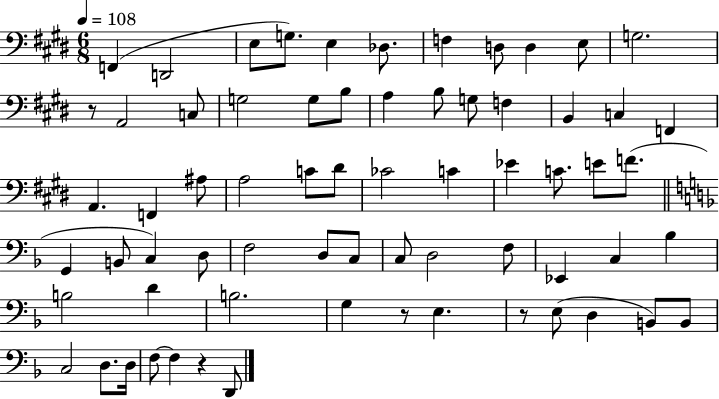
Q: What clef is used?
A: bass